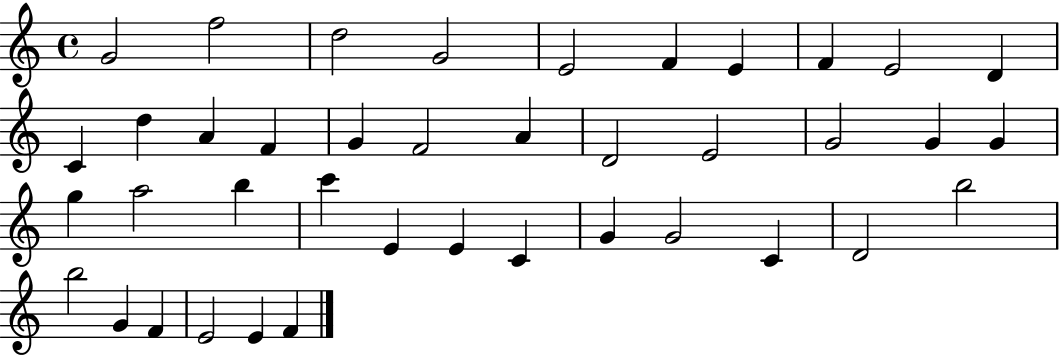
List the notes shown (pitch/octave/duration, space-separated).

G4/h F5/h D5/h G4/h E4/h F4/q E4/q F4/q E4/h D4/q C4/q D5/q A4/q F4/q G4/q F4/h A4/q D4/h E4/h G4/h G4/q G4/q G5/q A5/h B5/q C6/q E4/q E4/q C4/q G4/q G4/h C4/q D4/h B5/h B5/h G4/q F4/q E4/h E4/q F4/q